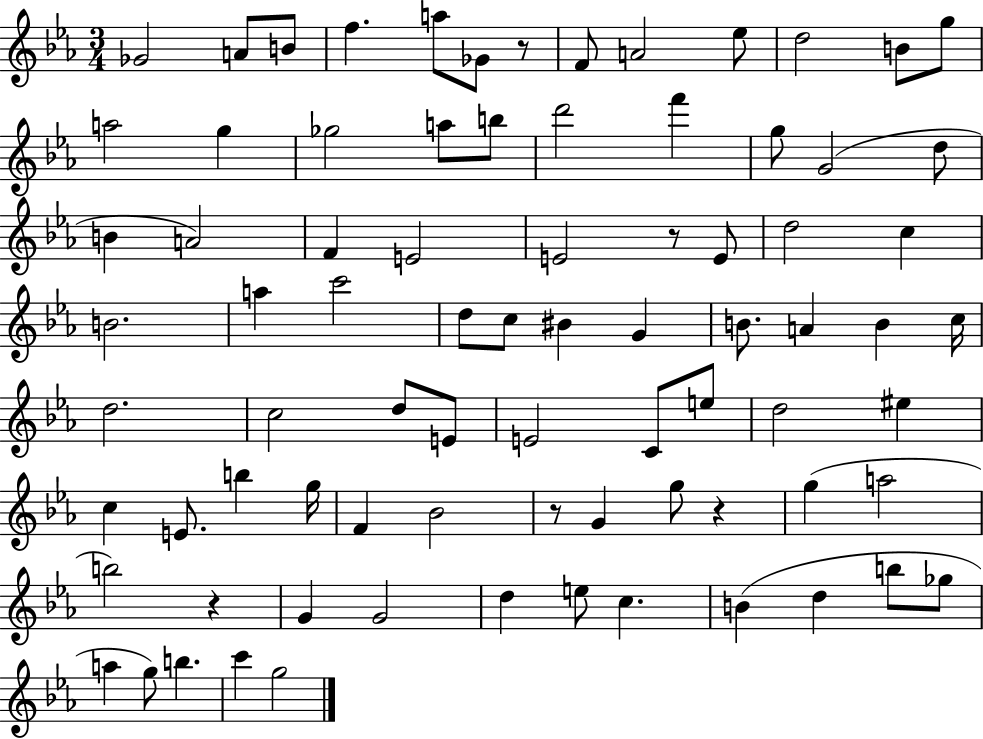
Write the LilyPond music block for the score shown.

{
  \clef treble
  \numericTimeSignature
  \time 3/4
  \key ees \major
  ges'2 a'8 b'8 | f''4. a''8 ges'8 r8 | f'8 a'2 ees''8 | d''2 b'8 g''8 | \break a''2 g''4 | ges''2 a''8 b''8 | d'''2 f'''4 | g''8 g'2( d''8 | \break b'4 a'2) | f'4 e'2 | e'2 r8 e'8 | d''2 c''4 | \break b'2. | a''4 c'''2 | d''8 c''8 bis'4 g'4 | b'8. a'4 b'4 c''16 | \break d''2. | c''2 d''8 e'8 | e'2 c'8 e''8 | d''2 eis''4 | \break c''4 e'8. b''4 g''16 | f'4 bes'2 | r8 g'4 g''8 r4 | g''4( a''2 | \break b''2) r4 | g'4 g'2 | d''4 e''8 c''4. | b'4( d''4 b''8 ges''8 | \break a''4 g''8) b''4. | c'''4 g''2 | \bar "|."
}